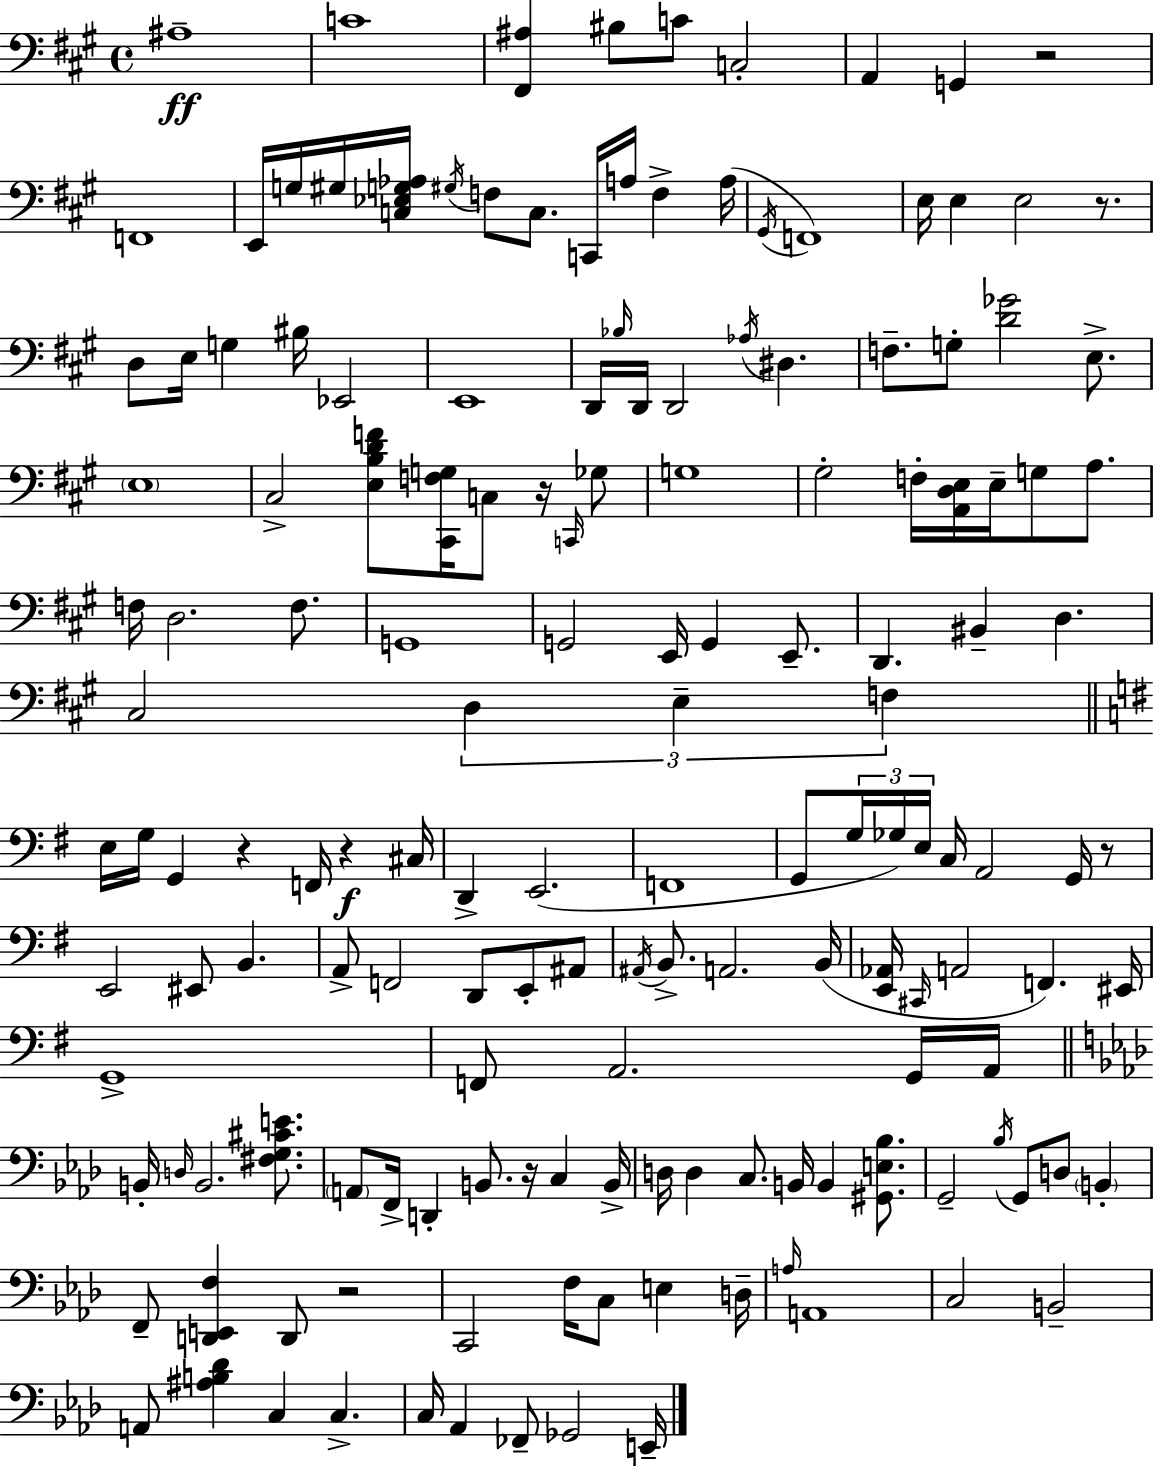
X:1
T:
M:C
L:1/8
K:A clef=bass
!ff!!tenuto!^A,8 | =C8 | [F,,^A,]2 ^B, =C .=C,4 | A,,2 =G,,2 z4 |
=F,,8 | E,,/2 =G,/2 ^G,/2 [=C,_E,=G,_A,]/2 {/^G,/2} =F, =C,3/2 =C,,/2 =A,/2 !accent!=F,2 (=A,/2 | {/G,,/2} =F,,8) | E,/2 E,2 E,4 z3/2 |
D, E,/2 =G,2 ^B,/2 _E,,4 | E,,8 | D,,/2 {_B,/2} D,,/2 D,,4 {/_A,/2} ^D,3 | !tenuto!=F,3/2 .=G, [D_G]4 !accent!E,3/2 |
E,8 | !accent!C,4 [E,B,D=F] [C,,=F,=G,]/2 =C, z/2 {=C,,/2} _G, | =G,8 | .G,4 .=F,/2 [A,,D,E,]/2 !tenuto!E,/2 =G, A,3/2 |
=F,/2 D,6 =F,3/2 | =G,,8 | =G,,4 E,,/2 =G,,2 !tenuto!E,,3/2 | D,,3 !tenuto!^B,,2 D,3 |
C,4 (3D,2 !tenuto!E,2 =F,2 ||
K:G clef=bass
E,/2 G,/2 G,,2 z2 =F,,/2 !f!z2 ^C,/2 | !accent!D,,2 (E,,6 | =F,,8 | G,, (3G,/2 _G,/2) E,/2 C,/2 A,,4 =G,,/2 z |
E,,4 ^E,, B,,3 | !accent!A,, =F,,4 D,, .E,, ^A,, | {/^A,,/2} !accent!B,,3/2 =A,,6 (B,,/2 | [E,,_A,,]/2 {^C,,/2} =A,,4 =F,,3) ^E,,/2 |
!accent!G,,8 | =F,, A,,6 G,,/2 A,,/2 ||
K:Ab clef=bass
.=B,,/2 {=D,/2} =B,,6 [^F,G,^C=E]3/2 | =A,, !accent!F,,/2 .=D,,2 =B,,3/2 z/2 C,2 !accent!=B,,/2 | =D,/2 =D,2 C,3/2 =B,,/2 =B,,2 [^G,,=E,_B,]3/2 | !tenuto!G,,4 {/B,/2} G,, =D, .=B,,2 |
!tenuto!F,, [=D,,=E,,F,]2 =D,, z4 | C,,4 F,/2 C, =E,2 !tenuto!=D,/2 | {=A,/2} =A,,8 | C,4 !tenuto!=B,,4 |
=A,, [^A,=B,D]2 C,2 !accent!C,3 | C,/2 A,,2 !tenuto!_F,, _G,,4 !tenuto!=E,,/2 |]